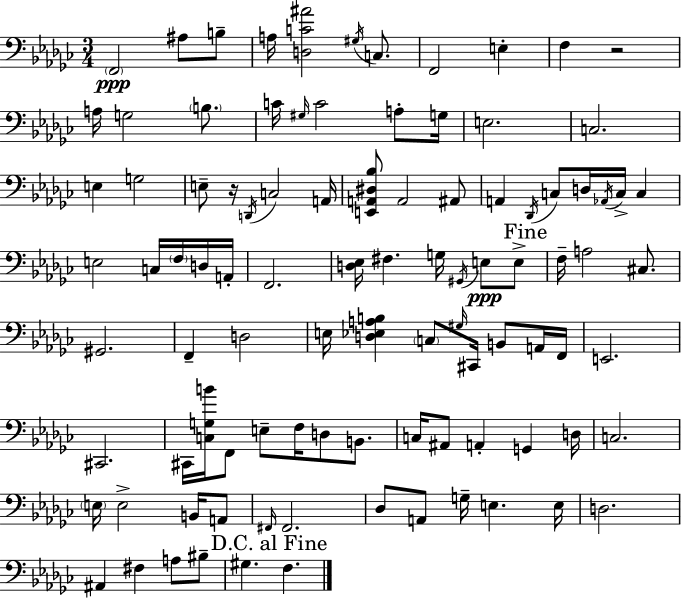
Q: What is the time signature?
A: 3/4